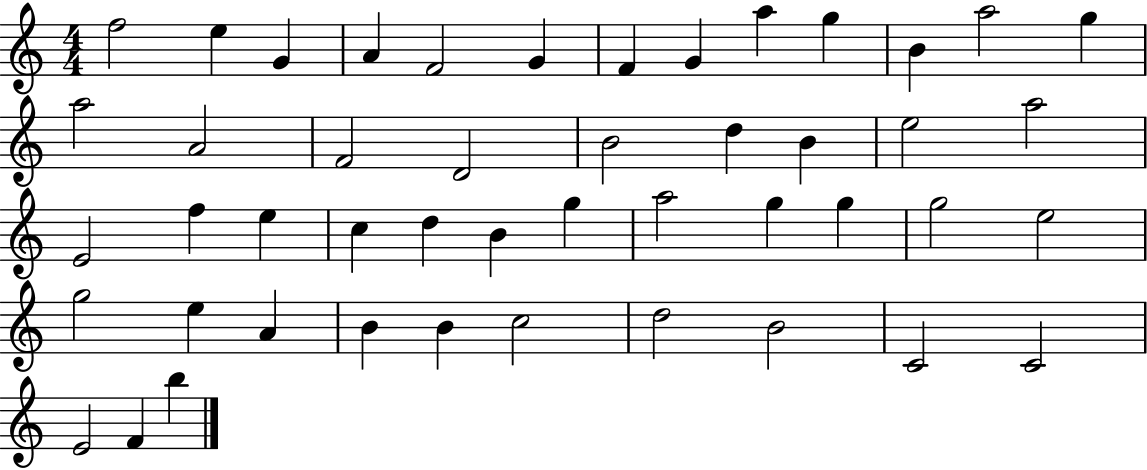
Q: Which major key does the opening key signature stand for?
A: C major